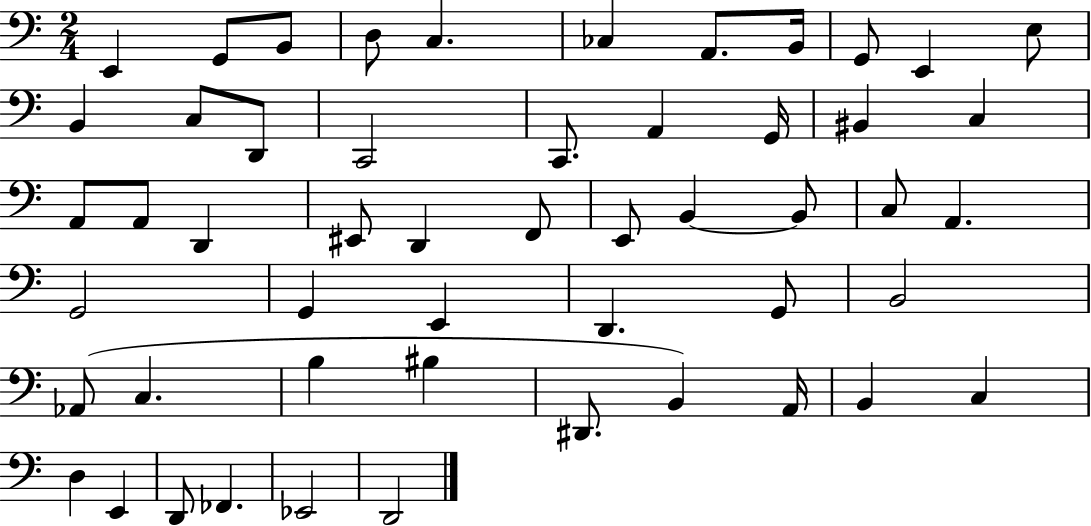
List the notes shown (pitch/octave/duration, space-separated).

E2/q G2/e B2/e D3/e C3/q. Cb3/q A2/e. B2/s G2/e E2/q E3/e B2/q C3/e D2/e C2/h C2/e. A2/q G2/s B#2/q C3/q A2/e A2/e D2/q E#2/e D2/q F2/e E2/e B2/q B2/e C3/e A2/q. G2/h G2/q E2/q D2/q. G2/e B2/h Ab2/e C3/q. B3/q B#3/q D#2/e. B2/q A2/s B2/q C3/q D3/q E2/q D2/e Fb2/q. Eb2/h D2/h